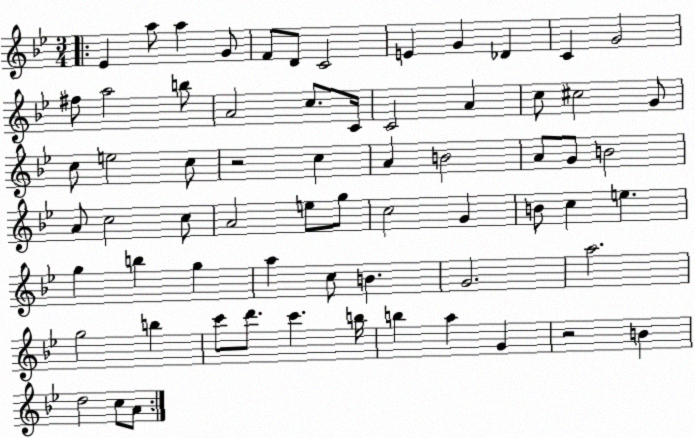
X:1
T:
M:3/4
L:1/8
K:Bb
|: E2 a a2 G | F D C4 | =E2 G2 _D2 | C2 G4 |
^f a4 =b | A4 c3/2 C/2 | C4 A2 | c ^c4 G |
c =e4 c | z4 c2 | A2 =B4 | A G =B4 |
A c4 c | A4 =e g | c4 G2 | =B c2 =e3 |
g2 =b2 g2 | a2 c =B3 | G6 | a6 |
g4 =b2 | c' d'3/2 c'3 =b/2 | =b2 a2 G2 | z4 =B2 |
d4 c A :|